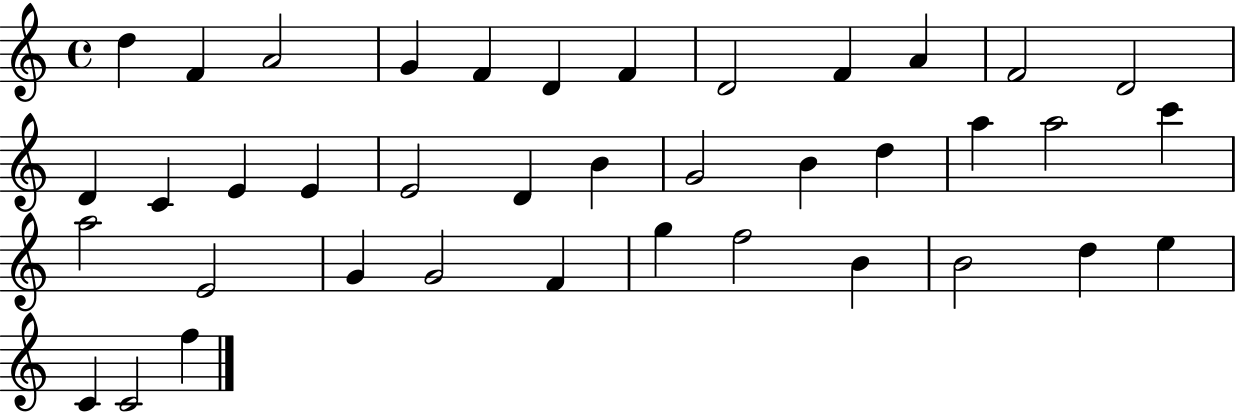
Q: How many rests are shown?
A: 0